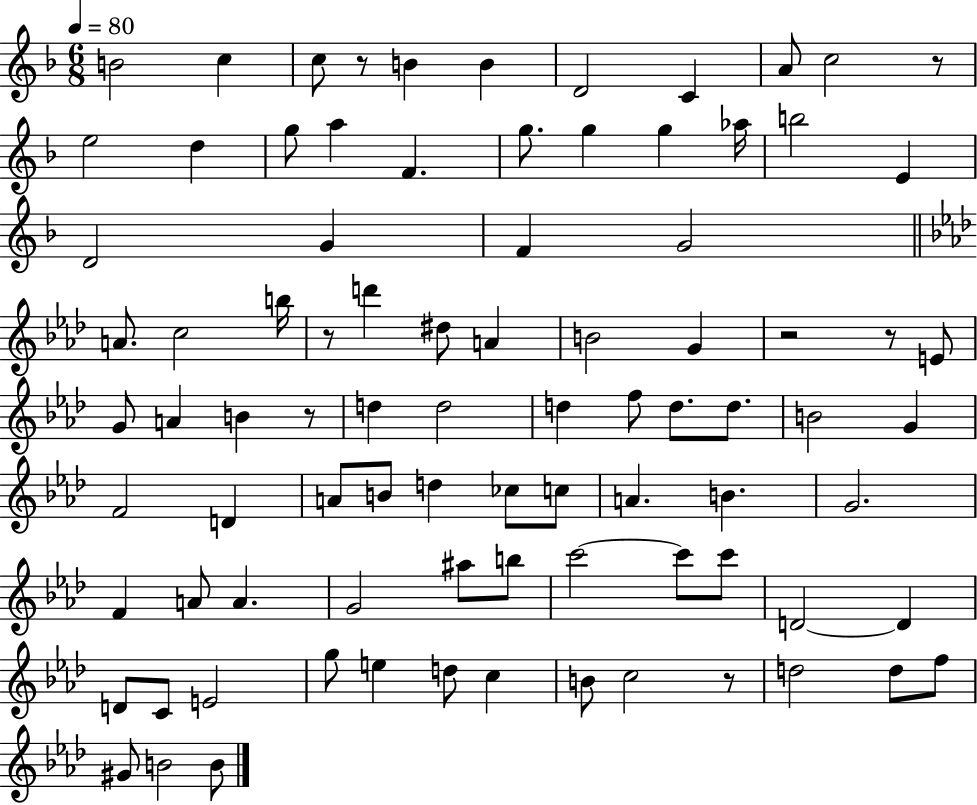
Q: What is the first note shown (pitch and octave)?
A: B4